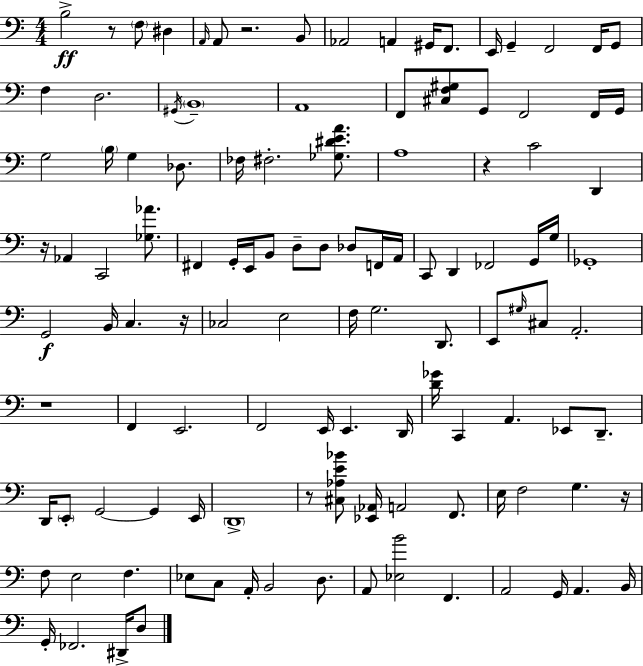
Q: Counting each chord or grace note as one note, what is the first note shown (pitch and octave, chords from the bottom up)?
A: B3